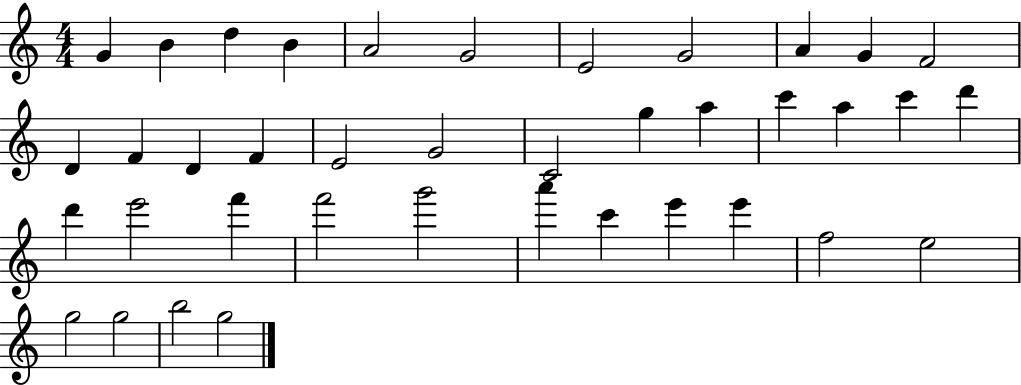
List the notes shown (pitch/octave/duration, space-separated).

G4/q B4/q D5/q B4/q A4/h G4/h E4/h G4/h A4/q G4/q F4/h D4/q F4/q D4/q F4/q E4/h G4/h C4/h G5/q A5/q C6/q A5/q C6/q D6/q D6/q E6/h F6/q F6/h G6/h A6/q C6/q E6/q E6/q F5/h E5/h G5/h G5/h B5/h G5/h